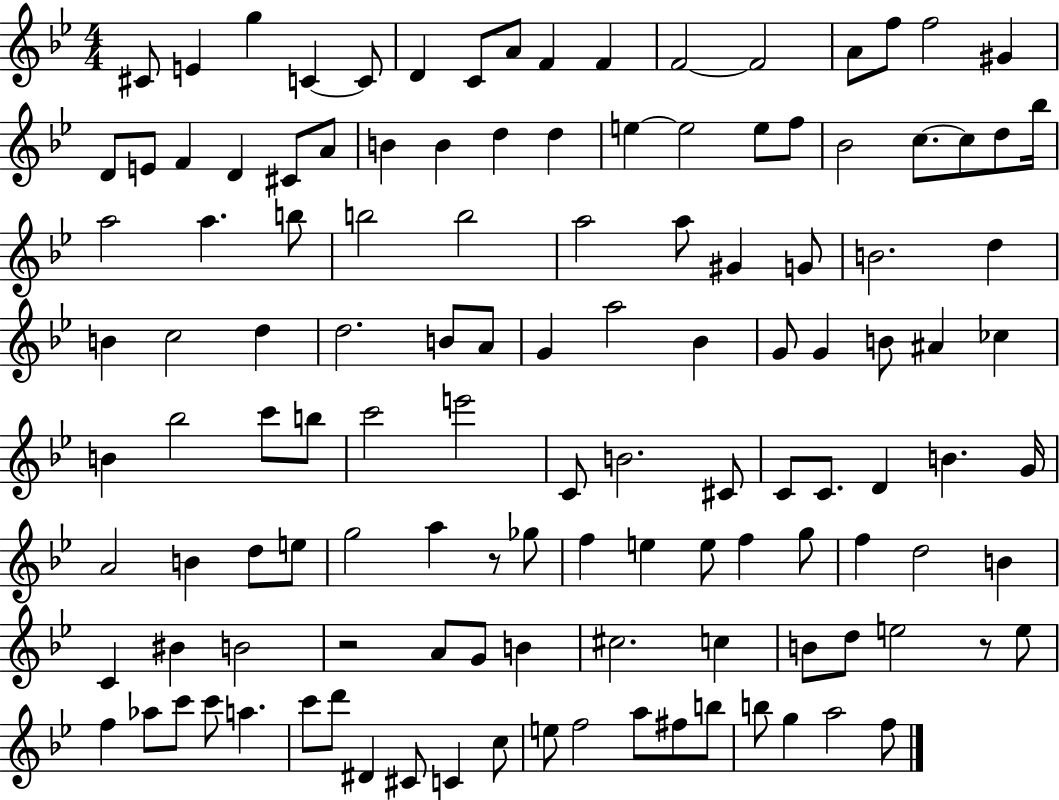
{
  \clef treble
  \numericTimeSignature
  \time 4/4
  \key bes \major
  cis'8 e'4 g''4 c'4~ c'8 | d'4 c'8 a'8 f'4 f'4 | f'2~ f'2 | a'8 f''8 f''2 gis'4 | \break d'8 e'8 f'4 d'4 cis'8 a'8 | b'4 b'4 d''4 d''4 | e''4~ e''2 e''8 f''8 | bes'2 c''8.~ c''8 d''8 bes''16 | \break a''2 a''4. b''8 | b''2 b''2 | a''2 a''8 gis'4 g'8 | b'2. d''4 | \break b'4 c''2 d''4 | d''2. b'8 a'8 | g'4 a''2 bes'4 | g'8 g'4 b'8 ais'4 ces''4 | \break b'4 bes''2 c'''8 b''8 | c'''2 e'''2 | c'8 b'2. cis'8 | c'8 c'8. d'4 b'4. g'16 | \break a'2 b'4 d''8 e''8 | g''2 a''4 r8 ges''8 | f''4 e''4 e''8 f''4 g''8 | f''4 d''2 b'4 | \break c'4 bis'4 b'2 | r2 a'8 g'8 b'4 | cis''2. c''4 | b'8 d''8 e''2 r8 e''8 | \break f''4 aes''8 c'''8 c'''8 a''4. | c'''8 d'''8 dis'4 cis'8 c'4 c''8 | e''8 f''2 a''8 fis''8 b''8 | b''8 g''4 a''2 f''8 | \break \bar "|."
}